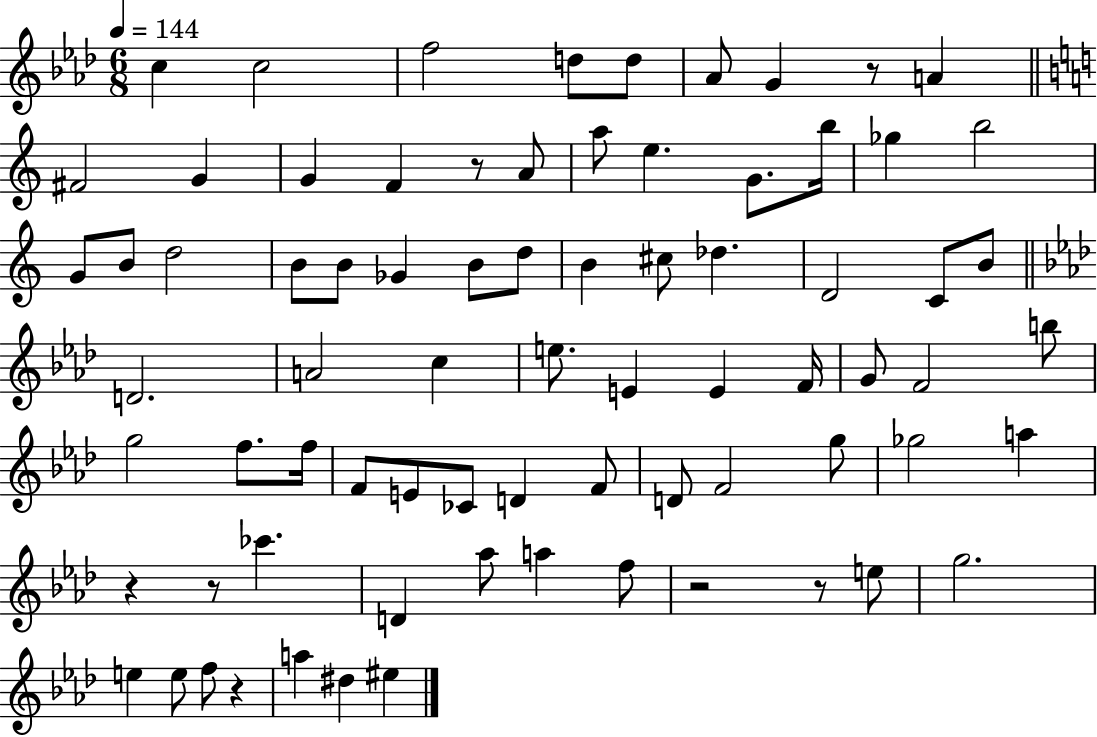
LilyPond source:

{
  \clef treble
  \numericTimeSignature
  \time 6/8
  \key aes \major
  \tempo 4 = 144
  c''4 c''2 | f''2 d''8 d''8 | aes'8 g'4 r8 a'4 | \bar "||" \break \key c \major fis'2 g'4 | g'4 f'4 r8 a'8 | a''8 e''4. g'8. b''16 | ges''4 b''2 | \break g'8 b'8 d''2 | b'8 b'8 ges'4 b'8 d''8 | b'4 cis''8 des''4. | d'2 c'8 b'8 | \break \bar "||" \break \key f \minor d'2. | a'2 c''4 | e''8. e'4 e'4 f'16 | g'8 f'2 b''8 | \break g''2 f''8. f''16 | f'8 e'8 ces'8 d'4 f'8 | d'8 f'2 g''8 | ges''2 a''4 | \break r4 r8 ces'''4. | d'4 aes''8 a''4 f''8 | r2 r8 e''8 | g''2. | \break e''4 e''8 f''8 r4 | a''4 dis''4 eis''4 | \bar "|."
}